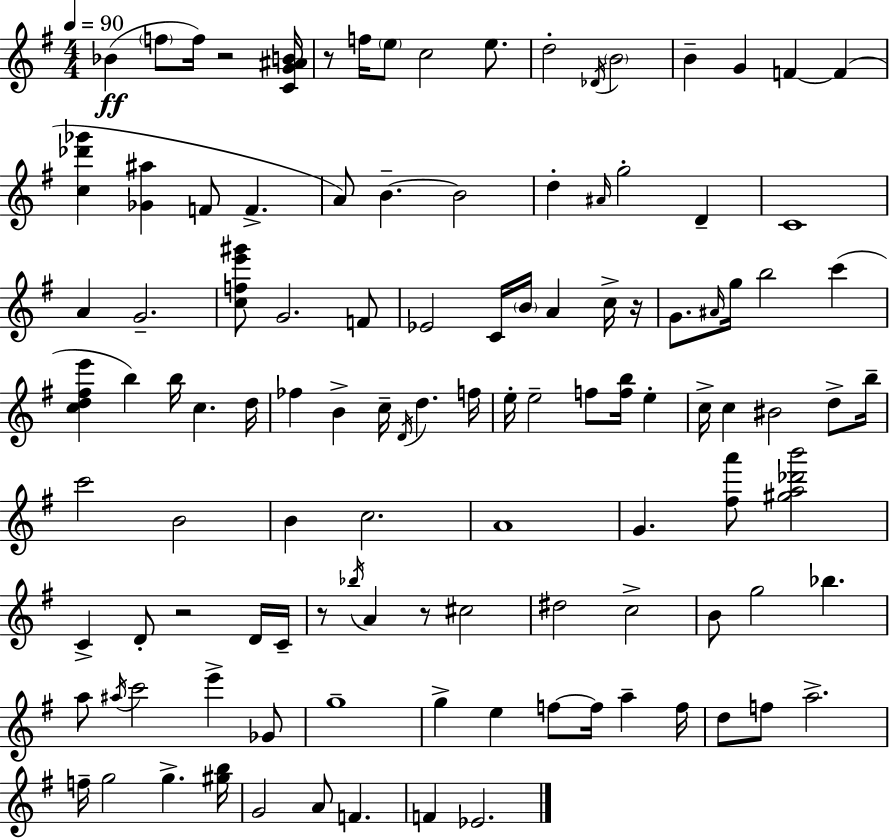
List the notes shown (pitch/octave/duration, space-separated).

Bb4/q F5/e F5/s R/h [C4,G4,A#4,B4]/s R/e F5/s E5/e C5/h E5/e. D5/h {Db4/s} B4/h B4/q G4/q F4/q F4/q [C5,Db6,Gb6]/q [Gb4,A#5]/q F4/e F4/q. A4/e B4/q. B4/h D5/q {A#4/s} G5/h D4/q C4/w A4/q G4/h. [C5,F5,E6,G#6]/e G4/h. F4/e Eb4/h C4/s B4/s A4/q C5/s R/s G4/e. {A#4/s} G5/s B5/h C6/q [C5,D5,F#5,E6]/q B5/q B5/s C5/q. D5/s Fb5/q B4/q C5/s {D4/s} D5/q. F5/s E5/s E5/h F5/e [F5,B5]/s E5/q C5/s C5/q B#4/h D5/e B5/s C6/h B4/h B4/q C5/h. A4/w G4/q. [F#5,A6]/e [G#5,A5,Db6,B6]/h C4/q D4/e R/h D4/s C4/s R/e {Bb5/s} A4/q R/e C#5/h D#5/h C5/h B4/e G5/h Bb5/q. A5/e {A#5/s} C6/h E6/q Gb4/e G5/w G5/q E5/q F5/e F5/s A5/q F5/s D5/e F5/e A5/h. F5/s G5/h G5/q. [G#5,B5]/s G4/h A4/e F4/q. F4/q Eb4/h.